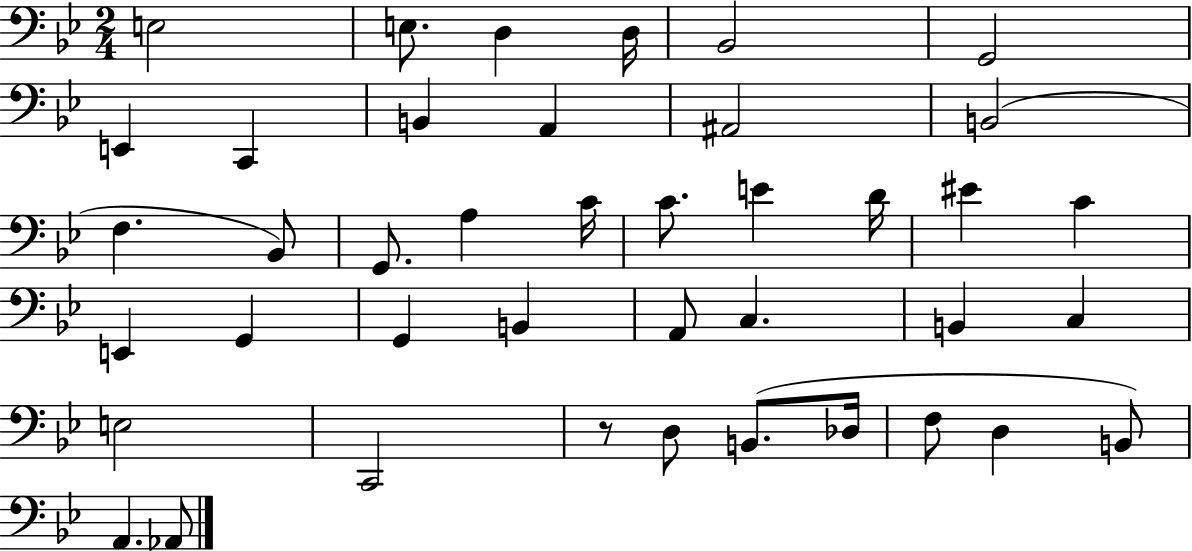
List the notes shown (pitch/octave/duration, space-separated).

E3/h E3/e. D3/q D3/s Bb2/h G2/h E2/q C2/q B2/q A2/q A#2/h B2/h F3/q. Bb2/e G2/e. A3/q C4/s C4/e. E4/q D4/s E#4/q C4/q E2/q G2/q G2/q B2/q A2/e C3/q. B2/q C3/q E3/h C2/h R/e D3/e B2/e. Db3/s F3/e D3/q B2/e A2/q. Ab2/e